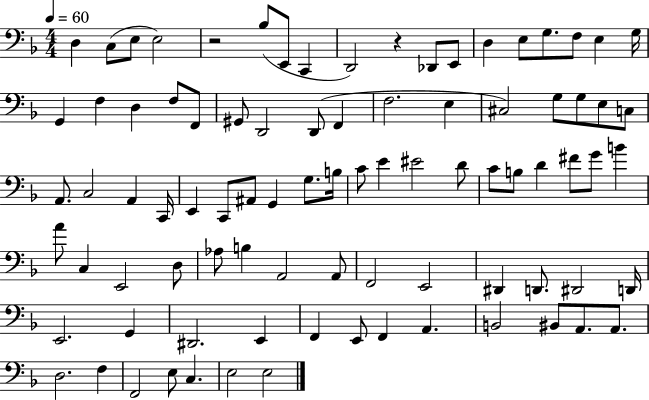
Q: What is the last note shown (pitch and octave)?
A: E3